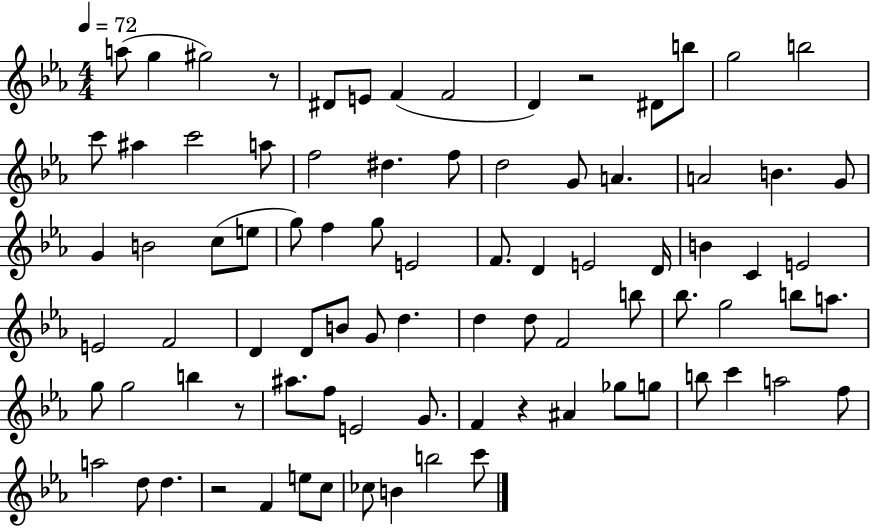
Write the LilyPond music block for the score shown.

{
  \clef treble
  \numericTimeSignature
  \time 4/4
  \key ees \major
  \tempo 4 = 72
  a''8( g''4 gis''2) r8 | dis'8 e'8 f'4( f'2 | d'4) r2 dis'8 b''8 | g''2 b''2 | \break c'''8 ais''4 c'''2 a''8 | f''2 dis''4. f''8 | d''2 g'8 a'4. | a'2 b'4. g'8 | \break g'4 b'2 c''8( e''8 | g''8) f''4 g''8 e'2 | f'8. d'4 e'2 d'16 | b'4 c'4 e'2 | \break e'2 f'2 | d'4 d'8 b'8 g'8 d''4. | d''4 d''8 f'2 b''8 | bes''8. g''2 b''8 a''8. | \break g''8 g''2 b''4 r8 | ais''8. f''8 e'2 g'8. | f'4 r4 ais'4 ges''8 g''8 | b''8 c'''4 a''2 f''8 | \break a''2 d''8 d''4. | r2 f'4 e''8 c''8 | ces''8 b'4 b''2 c'''8 | \bar "|."
}